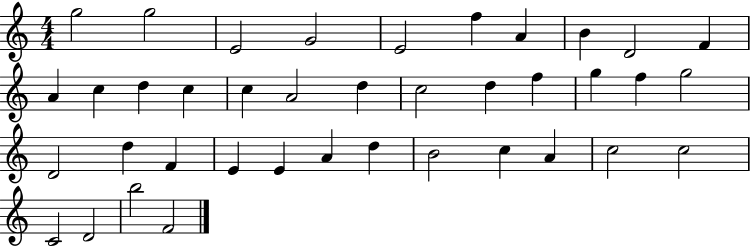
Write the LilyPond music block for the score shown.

{
  \clef treble
  \numericTimeSignature
  \time 4/4
  \key c \major
  g''2 g''2 | e'2 g'2 | e'2 f''4 a'4 | b'4 d'2 f'4 | \break a'4 c''4 d''4 c''4 | c''4 a'2 d''4 | c''2 d''4 f''4 | g''4 f''4 g''2 | \break d'2 d''4 f'4 | e'4 e'4 a'4 d''4 | b'2 c''4 a'4 | c''2 c''2 | \break c'2 d'2 | b''2 f'2 | \bar "|."
}